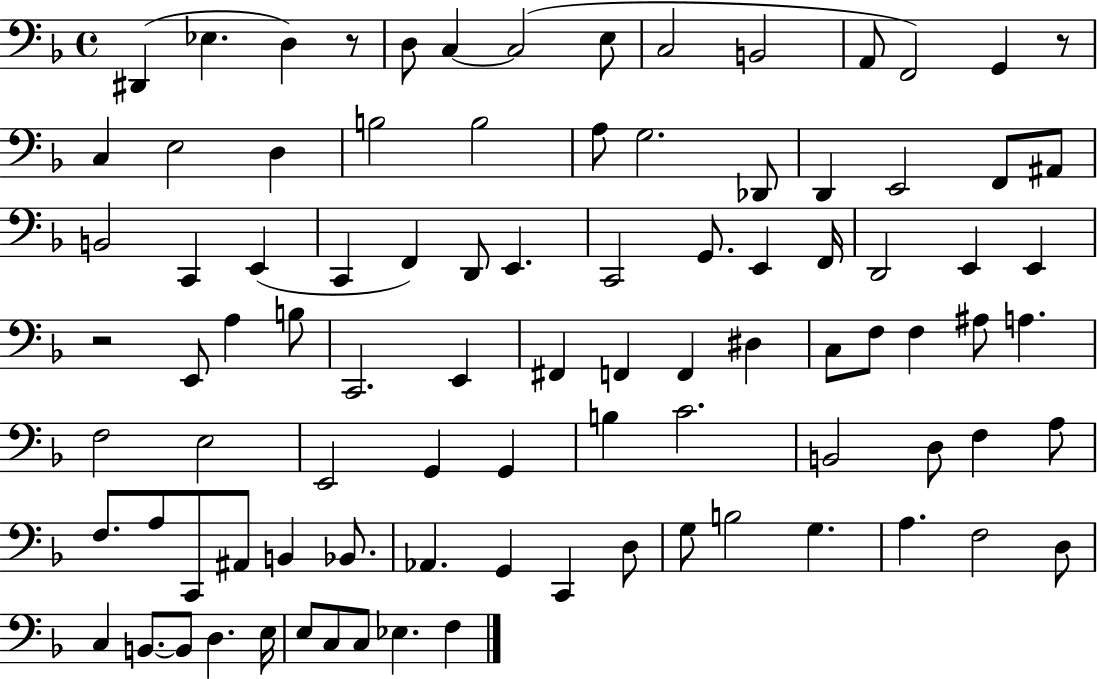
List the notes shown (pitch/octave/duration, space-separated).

D#2/q Eb3/q. D3/q R/e D3/e C3/q C3/h E3/e C3/h B2/h A2/e F2/h G2/q R/e C3/q E3/h D3/q B3/h B3/h A3/e G3/h. Db2/e D2/q E2/h F2/e A#2/e B2/h C2/q E2/q C2/q F2/q D2/e E2/q. C2/h G2/e. E2/q F2/s D2/h E2/q E2/q R/h E2/e A3/q B3/e C2/h. E2/q F#2/q F2/q F2/q D#3/q C3/e F3/e F3/q A#3/e A3/q. F3/h E3/h E2/h G2/q G2/q B3/q C4/h. B2/h D3/e F3/q A3/e F3/e. A3/e C2/e A#2/e B2/q Bb2/e. Ab2/q. G2/q C2/q D3/e G3/e B3/h G3/q. A3/q. F3/h D3/e C3/q B2/e. B2/e D3/q. E3/s E3/e C3/e C3/e Eb3/q. F3/q